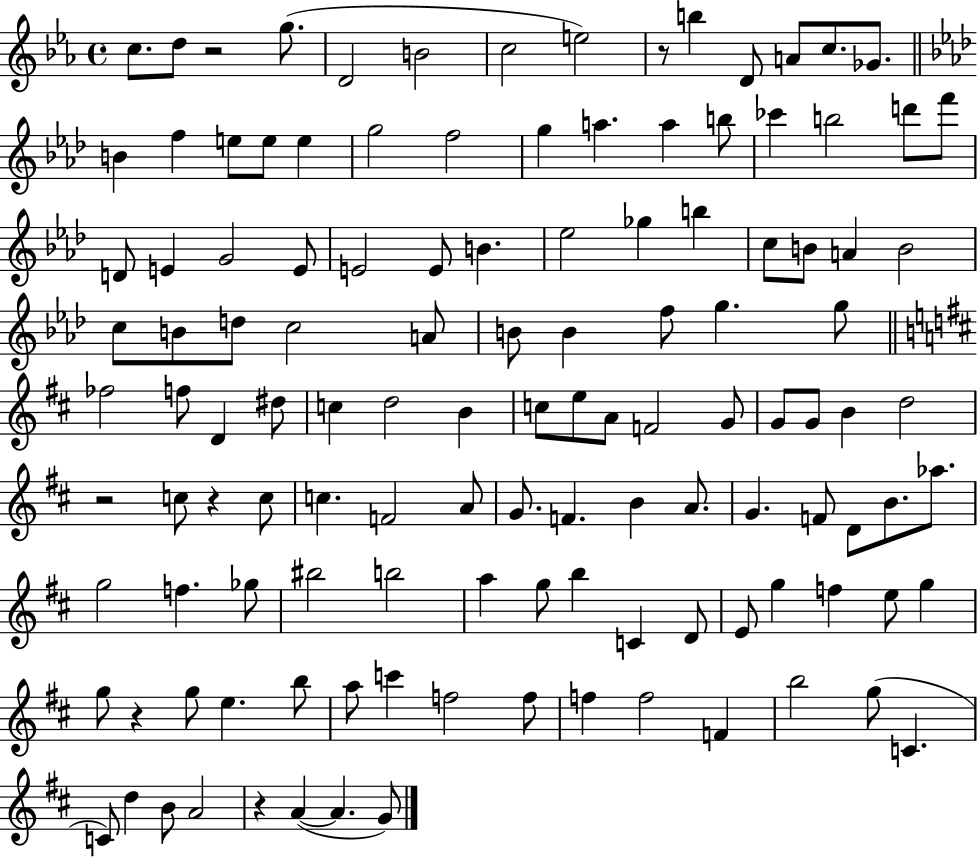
C5/e. D5/e R/h G5/e. D4/h B4/h C5/h E5/h R/e B5/q D4/e A4/e C5/e. Gb4/e. B4/q F5/q E5/e E5/e E5/q G5/h F5/h G5/q A5/q. A5/q B5/e Cb6/q B5/h D6/e F6/e D4/e E4/q G4/h E4/e E4/h E4/e B4/q. Eb5/h Gb5/q B5/q C5/e B4/e A4/q B4/h C5/e B4/e D5/e C5/h A4/e B4/e B4/q F5/e G5/q. G5/e Fb5/h F5/e D4/q D#5/e C5/q D5/h B4/q C5/e E5/e A4/e F4/h G4/e G4/e G4/e B4/q D5/h R/h C5/e R/q C5/e C5/q. F4/h A4/e G4/e. F4/q. B4/q A4/e. G4/q. F4/e D4/e B4/e. Ab5/e. G5/h F5/q. Gb5/e B#5/h B5/h A5/q G5/e B5/q C4/q D4/e E4/e G5/q F5/q E5/e G5/q G5/e R/q G5/e E5/q. B5/e A5/e C6/q F5/h F5/e F5/q F5/h F4/q B5/h G5/e C4/q. C4/e D5/q B4/e A4/h R/q A4/q A4/q. G4/e